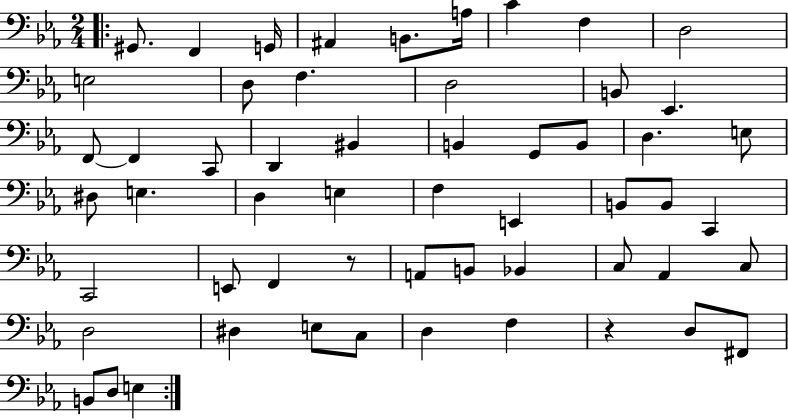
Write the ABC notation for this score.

X:1
T:
M:2/4
L:1/8
K:Eb clef=bass
|: ^G,,3/2 F,,2 =G,,/2 | ^A,,2 =B,,3/2 =A,/2 | C2 F,2 | D,4 |
=E,4 | D, F,3 | D,4 | =B,, E,,3 |
F,,- F,,2 C,, | D,,2 ^B,,2 | =B,,2 G,, =B,, | D,3 =E, |
^D, =E,3 | D,2 =E,2 | F,2 =E,,2 | =B,, =B,, C,,2 |
C,,4 | =E,, F,,2 z | =A,, =B,, _B,,2 | C, A,,2 C, |
D,4 | ^D,2 =E, C, | D,2 F,2 | z2 D, ^F,, |
=B,, D, =E,2 :|